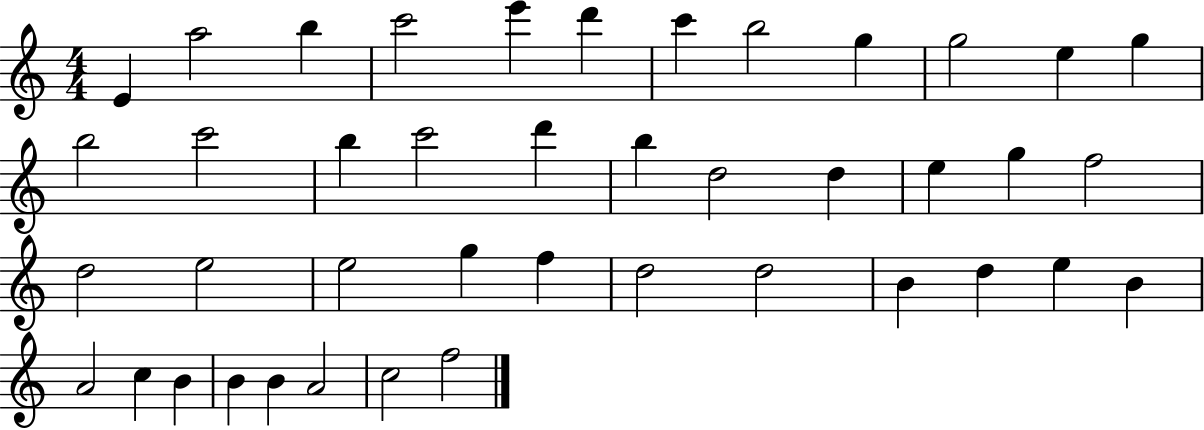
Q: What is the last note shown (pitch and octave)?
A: F5